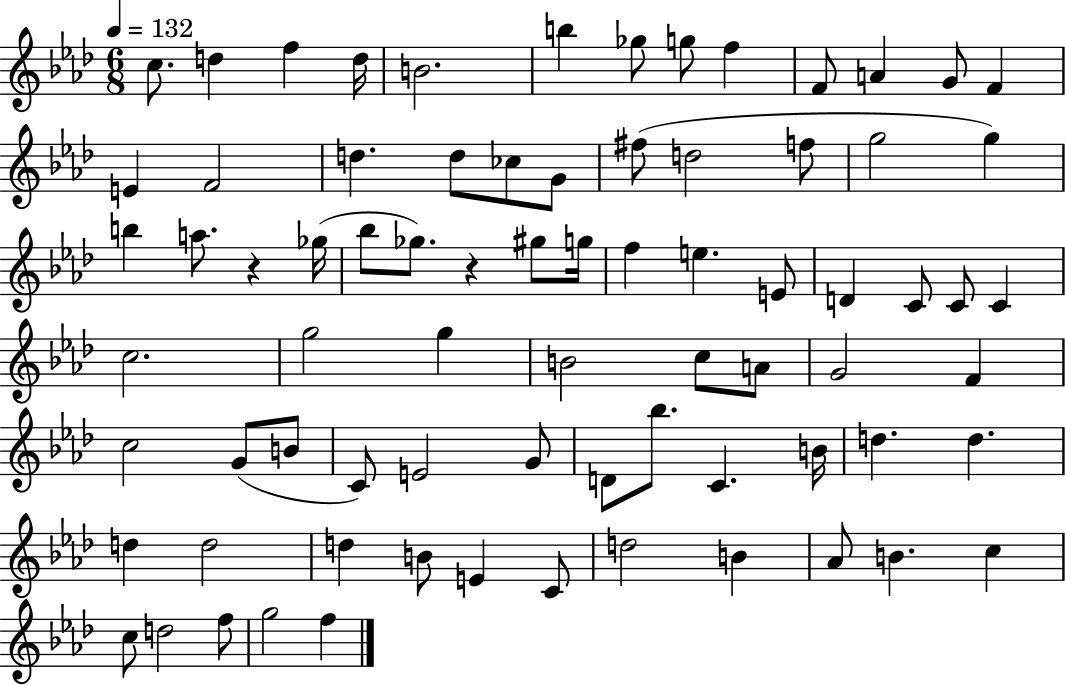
{
  \clef treble
  \numericTimeSignature
  \time 6/8
  \key aes \major
  \tempo 4 = 132
  c''8. d''4 f''4 d''16 | b'2. | b''4 ges''8 g''8 f''4 | f'8 a'4 g'8 f'4 | \break e'4 f'2 | d''4. d''8 ces''8 g'8 | fis''8( d''2 f''8 | g''2 g''4) | \break b''4 a''8. r4 ges''16( | bes''8 ges''8.) r4 gis''8 g''16 | f''4 e''4. e'8 | d'4 c'8 c'8 c'4 | \break c''2. | g''2 g''4 | b'2 c''8 a'8 | g'2 f'4 | \break c''2 g'8( b'8 | c'8) e'2 g'8 | d'8 bes''8. c'4. b'16 | d''4. d''4. | \break d''4 d''2 | d''4 b'8 e'4 c'8 | d''2 b'4 | aes'8 b'4. c''4 | \break c''8 d''2 f''8 | g''2 f''4 | \bar "|."
}